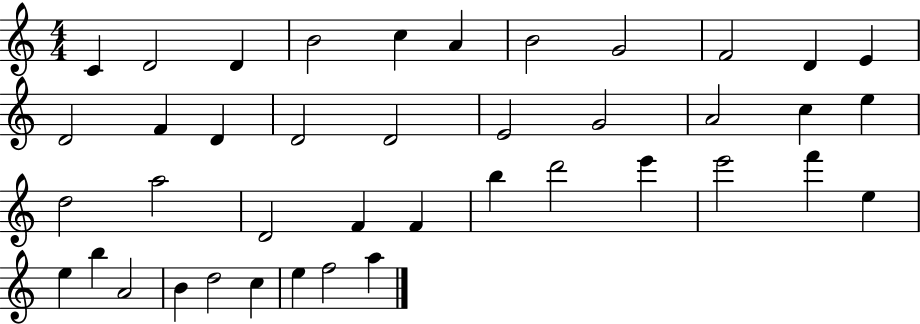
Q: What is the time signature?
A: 4/4